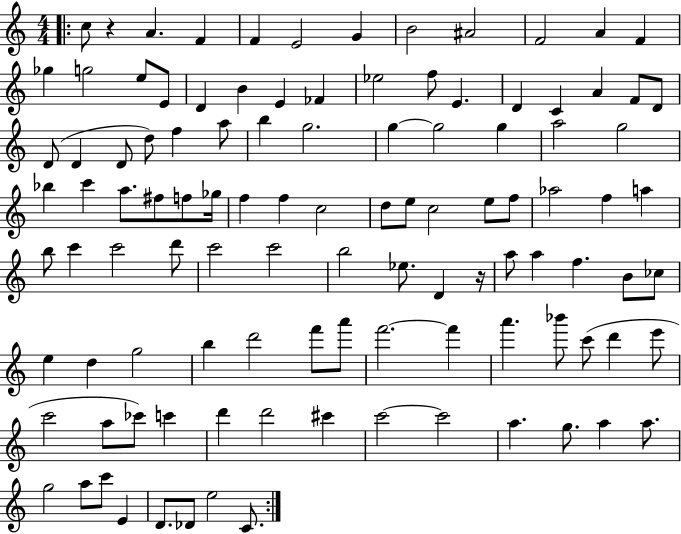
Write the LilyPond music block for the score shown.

{
  \clef treble
  \numericTimeSignature
  \time 4/4
  \key c \major
  \repeat volta 2 { \bar ".|:" c''8 r4 a'4. f'4 | f'4 e'2 g'4 | b'2 ais'2 | f'2 a'4 f'4 | \break ges''4 g''2 e''8 e'8 | d'4 b'4 e'4 fes'4 | ees''2 f''8 e'4. | d'4 c'4 a'4 f'8 d'8 | \break d'8( d'4 d'8 d''8) f''4 a''8 | b''4 g''2. | g''4~ g''2 g''4 | a''2 g''2 | \break bes''4 c'''4 a''8. fis''8 f''8 ges''16 | f''4 f''4 c''2 | d''8 e''8 c''2 e''8 f''8 | aes''2 f''4 a''4 | \break b''8 c'''4 c'''2 d'''8 | c'''2 c'''2 | b''2 ees''8. d'4 r16 | a''8 a''4 f''4. b'8 ces''8 | \break e''4 d''4 g''2 | b''4 d'''2 f'''8 a'''8 | f'''2.~ f'''4 | a'''4. bes'''8 c'''8( d'''4 e'''8 | \break c'''2 a''8 ces'''8) c'''4 | d'''4 d'''2 cis'''4 | c'''2~ c'''2 | a''4. g''8. a''4 a''8. | \break g''2 a''8 c'''8 e'4 | d'8. des'8 e''2 c'8. | }
}